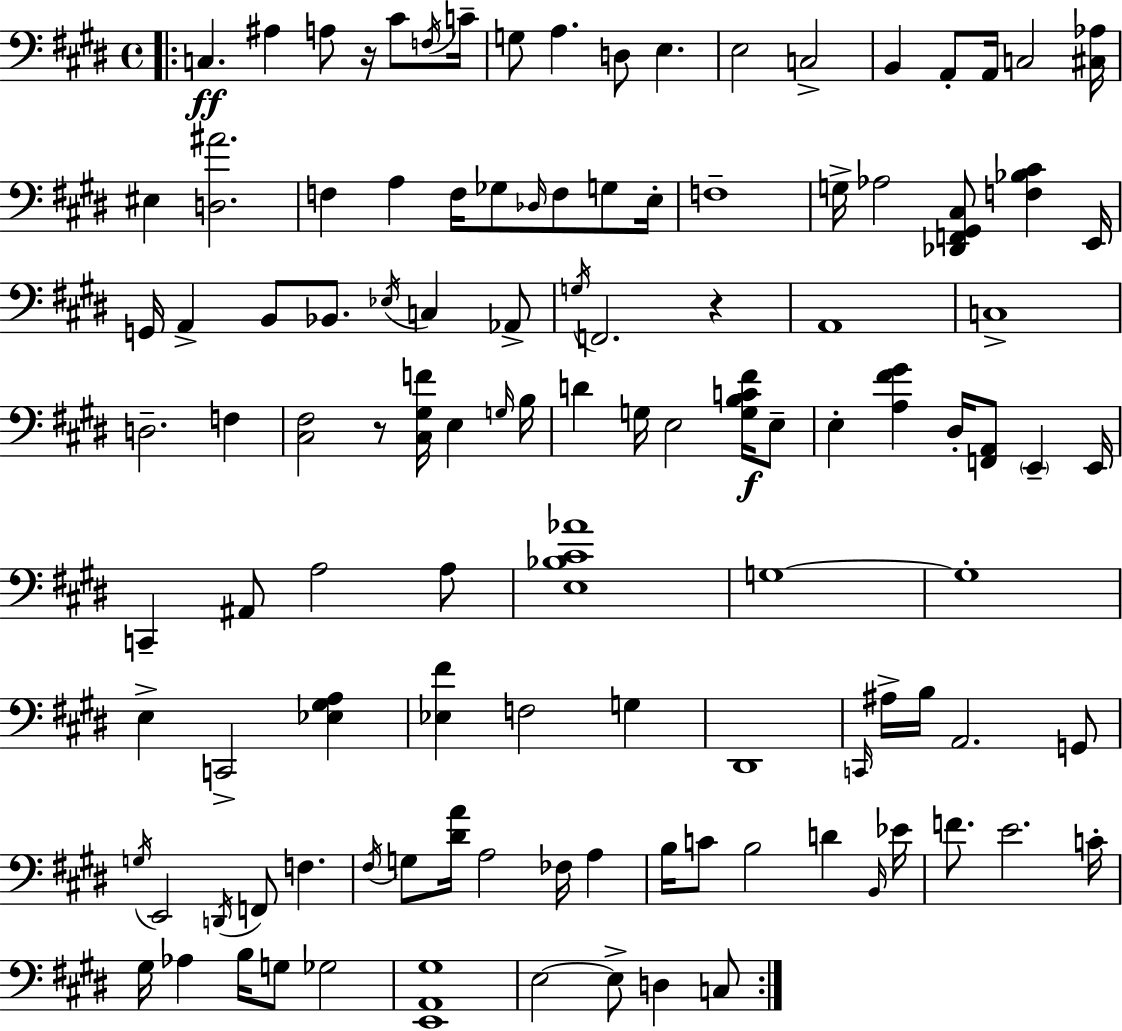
C3/q. A#3/q A3/e R/s C#4/e {F3/s} C4/s G3/e A3/q. D3/e E3/q. E3/h C3/h B2/q A2/e A2/s C3/h [C#3,Ab3]/s E#3/q [D3,A#4]/h. F3/q A3/q F3/s Gb3/e {Db3/s} F3/e G3/e E3/s F3/w G3/s Ab3/h [Db2,F2,G#2,C#3]/e [F3,Bb3,C#4]/q E2/s G2/s A2/q B2/e Bb2/e. {Eb3/s} C3/q Ab2/e {G3/s} F2/h. R/q A2/w C3/w D3/h. F3/q [C#3,F#3]/h R/e [C#3,G#3,F4]/s E3/q {G3/s} B3/s D4/q G3/s E3/h [G3,B3,C4,F#4]/s E3/e E3/q [A3,F#4,G#4]/q D#3/s [F2,A2]/e E2/q E2/s C2/q A#2/e A3/h A3/e [E3,Bb3,C#4,Ab4]/w G3/w G3/w E3/q C2/h [Eb3,G#3,A3]/q [Eb3,F#4]/q F3/h G3/q D#2/w {C2/s} A#3/s B3/s A2/h. G2/e {G3/s} E2/h {D2/s} F2/e F3/q. {F#3/s} G3/e [D#4,A4]/s A3/h Fb3/s A3/q B3/s C4/e B3/h D4/q {B2/s} Eb4/s F4/e. E4/h. C4/s G#3/s Ab3/q B3/s G3/e Gb3/h [E2,A2,G#3]/w E3/h E3/e D3/q C3/e